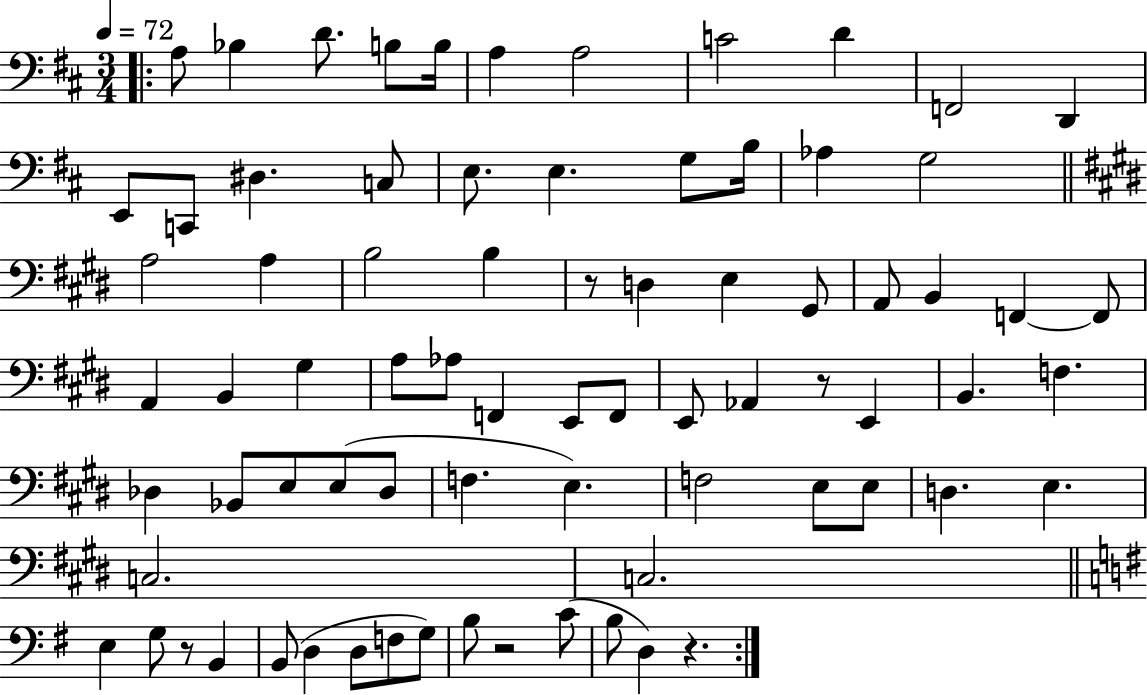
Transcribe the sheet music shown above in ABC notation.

X:1
T:
M:3/4
L:1/8
Q:1/4=72
K:D clef=bass
|: A, _B,2 D3/2 =B, =B,/2 | A,2 A,4 | =C4 D2 | =F,,4 D,,2 |
E,, =C,, ^D,3 =C, | E,3/2 E,3 G, B,/2 | _A,2 G,4 ||
K:E clef=bass
A,4 A,2 | B,4 B,2 | z =D,2 E,2 G,, | A,, B,,2 =F,,2- =F,, |
A,,2 B,,2 G,2 | A, _A, =F,,2 E,, =F,, | E,, _A,,2 z E,,2 | B,,3 =F,3 |
_D,2 _B,, E, (E, _D, | =F,3 E,3) | =F,4 E, E, | =D,3 E,3 |
=C,6 | =C,6 ||
K:Em clef=bass
E,2 G, z B,,2 | (B,, D,2 D, =F, G,) | B, z4 (C | B, D,2) z3 :|